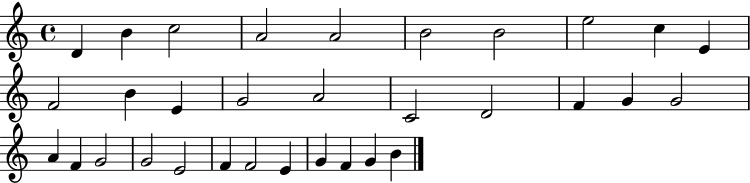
{
  \clef treble
  \time 4/4
  \defaultTimeSignature
  \key c \major
  d'4 b'4 c''2 | a'2 a'2 | b'2 b'2 | e''2 c''4 e'4 | \break f'2 b'4 e'4 | g'2 a'2 | c'2 d'2 | f'4 g'4 g'2 | \break a'4 f'4 g'2 | g'2 e'2 | f'4 f'2 e'4 | g'4 f'4 g'4 b'4 | \break \bar "|."
}